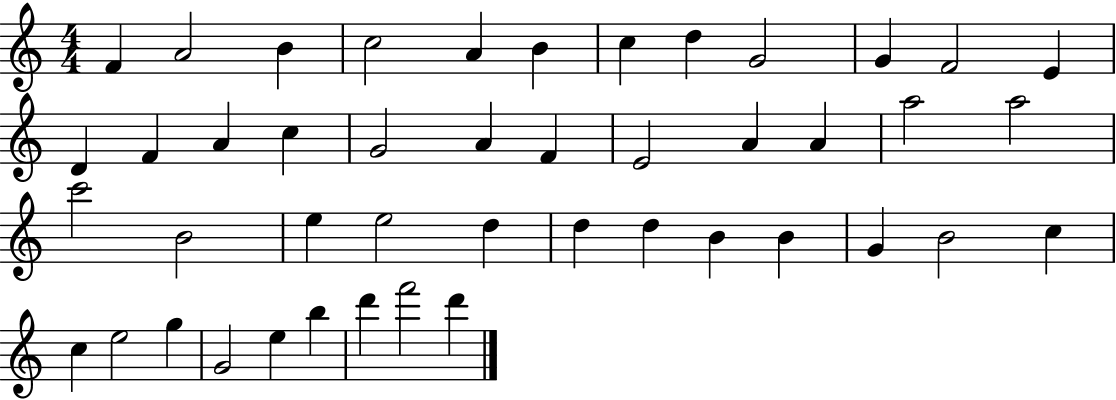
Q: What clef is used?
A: treble